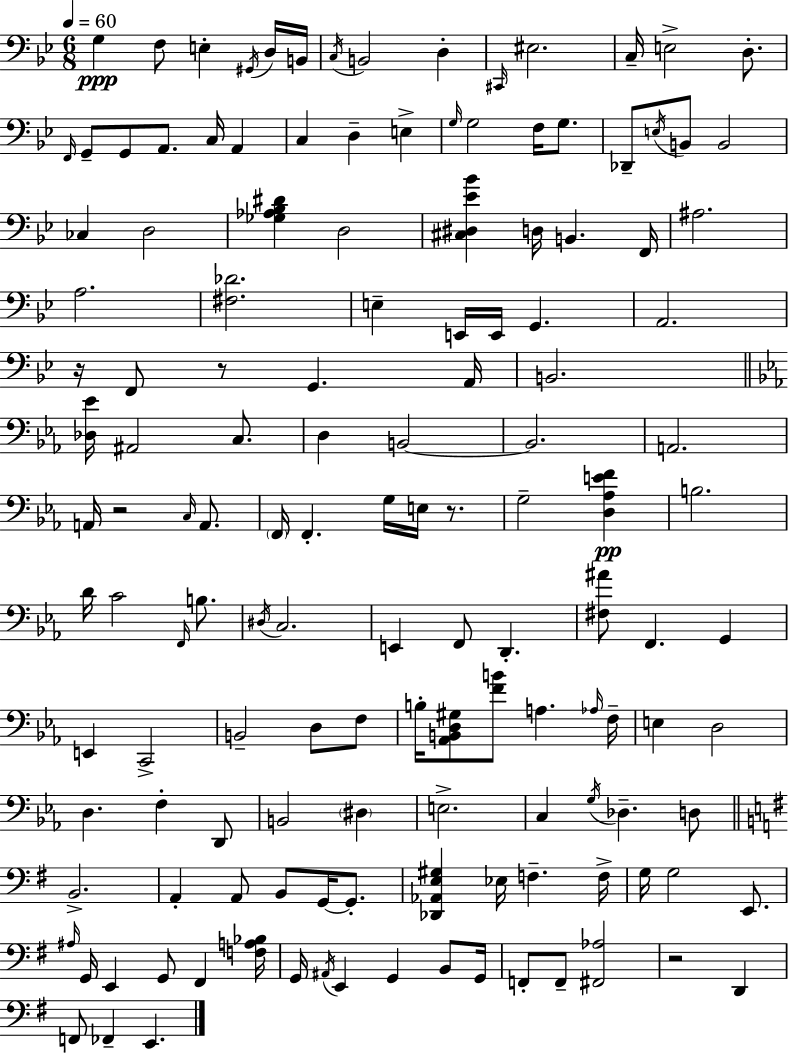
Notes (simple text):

G3/q F3/e E3/q {G#2/s} D3/s B2/s {C3/s} B2/h D3/q {C#2/s} E#3/h. C3/s E3/h D3/e. {F2/s} G2/e G2/e A2/e. C3/s A2/q C3/q D3/q E3/q {G3/s} G3/h F3/s G3/e. Db2/e {E3/s} B2/e B2/h Cb3/q D3/h [Gb3,Ab3,Bb3,D#4]/q D3/h [C#3,D#3,Eb4,Bb4]/q D3/s B2/q. F2/s A#3/h. A3/h. [F#3,Db4]/h. E3/q E2/s E2/s G2/q. A2/h. R/s F2/e R/e G2/q. A2/s B2/h. [Db3,Eb4]/s A#2/h C3/e. D3/q B2/h B2/h. A2/h. A2/s R/h {C3/s} A2/e. F2/s F2/q. G3/s E3/s R/e. G3/h [D3,Ab3,E4,F4]/q B3/h. D4/s C4/h {F2/s} B3/e. {D#3/s} C3/h. E2/q F2/e D2/q. [F#3,A#4]/e F2/q. G2/q E2/q C2/h B2/h D3/e F3/e B3/s [Ab2,B2,D3,G#3]/e [F4,B4]/e A3/q. {Ab3/s} F3/s E3/q D3/h D3/q. F3/q D2/e B2/h D#3/q E3/h. C3/q {G3/s} Db3/q. D3/e B2/h. A2/q A2/e B2/e G2/s G2/e. [Db2,Ab2,E3,G#3]/q Eb3/s F3/q. F3/s G3/s G3/h E2/e. {A#3/s} G2/s E2/q G2/e F#2/q [F3,A3,Bb3]/s G2/s {A#2/s} E2/q G2/q B2/e G2/s F2/e F2/e [F#2,Ab3]/h R/h D2/q F2/e Fb2/q E2/q.